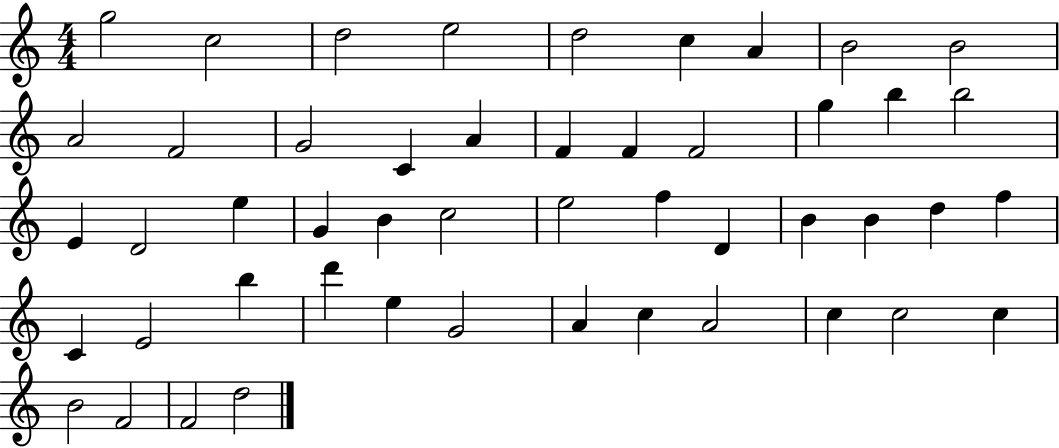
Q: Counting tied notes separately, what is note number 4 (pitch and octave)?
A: E5